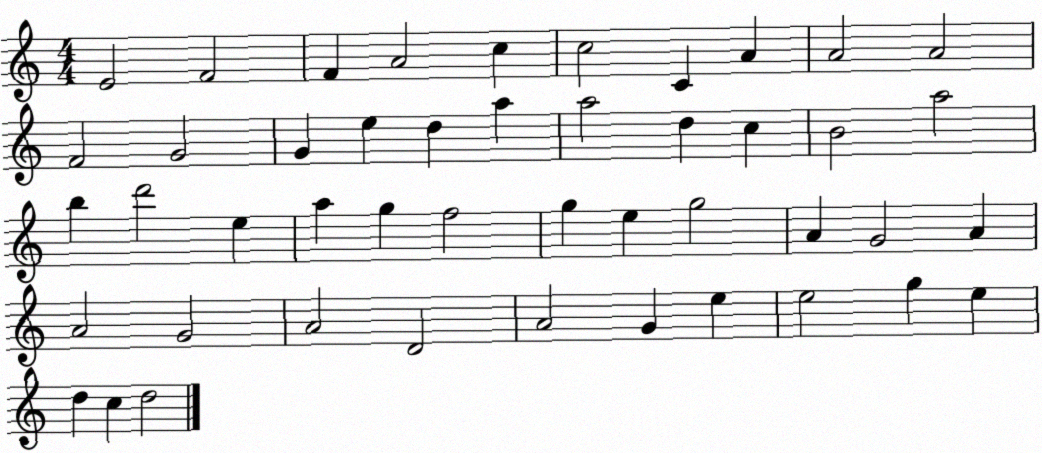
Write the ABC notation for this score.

X:1
T:
M:4/4
L:1/8
K:C
E4 F4 | F2 A4 c2 | c4 C2 A2 | A4 A4 |
F4 G4 | G2 e2 d2 a2 | a4 d2 c2 | B4 a4 |
b2 d'4 e2 | a2 g2 f4 | g2 e2 g4 | A2 G4 A2 |
A4 G4 | A4 D4 | A4 G2 e2 | e4 g2 e2 |
d2 c2 d4 |]